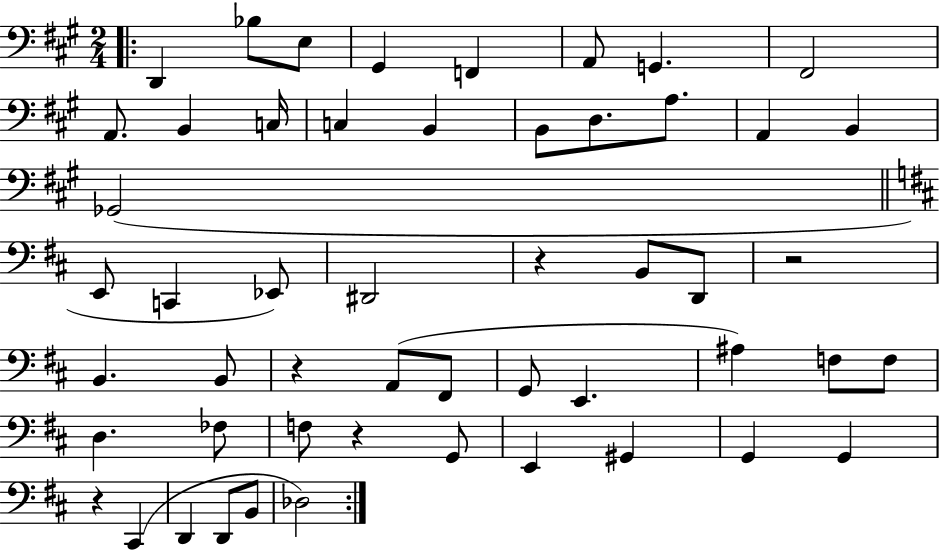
X:1
T:
M:2/4
L:1/8
K:A clef=bass
|: D,,2 _B, E, | G,,2 =F,,2 | A,, =G,,3 | F,,4 |
A,,3/2 B,,2 =C,/2 | =C,2 B,,2 | B,, D,3/2 A,3/2 | A,,2 B,,2 |
(_G,,4 ||
K:Bm clef=bass
E,, =C,,2 _E,,) | ^D,,4 | z2 B,, D,, | z4 |
B,,3 B,, | z2 (A,, F,, | G,, E,,3 | ^A,2) =F, =F, |
D,3 _F, | =F, z2 G,, | E,,2 ^G,,2 | G,,2 G,,2 |
z2 (C,,2 | D,,2 D,, B,, | _D,4) :|